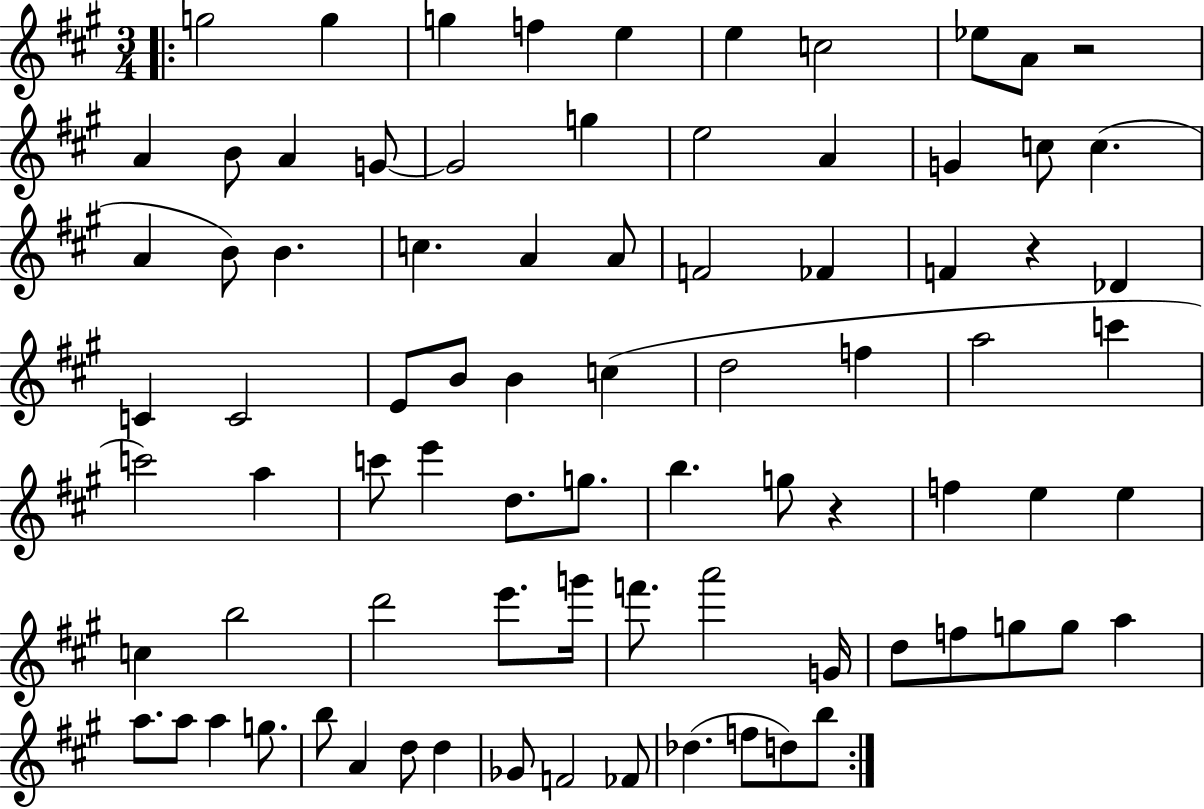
G5/h G5/q G5/q F5/q E5/q E5/q C5/h Eb5/e A4/e R/h A4/q B4/e A4/q G4/e G4/h G5/q E5/h A4/q G4/q C5/e C5/q. A4/q B4/e B4/q. C5/q. A4/q A4/e F4/h Fb4/q F4/q R/q Db4/q C4/q C4/h E4/e B4/e B4/q C5/q D5/h F5/q A5/h C6/q C6/h A5/q C6/e E6/q D5/e. G5/e. B5/q. G5/e R/q F5/q E5/q E5/q C5/q B5/h D6/h E6/e. G6/s F6/e. A6/h G4/s D5/e F5/e G5/e G5/e A5/q A5/e. A5/e A5/q G5/e. B5/e A4/q D5/e D5/q Gb4/e F4/h Fb4/e Db5/q. F5/e D5/e B5/e